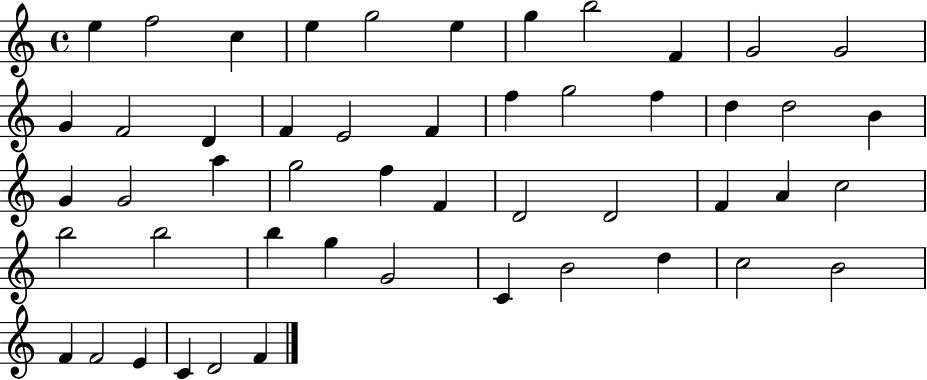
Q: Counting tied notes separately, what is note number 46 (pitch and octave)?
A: F4